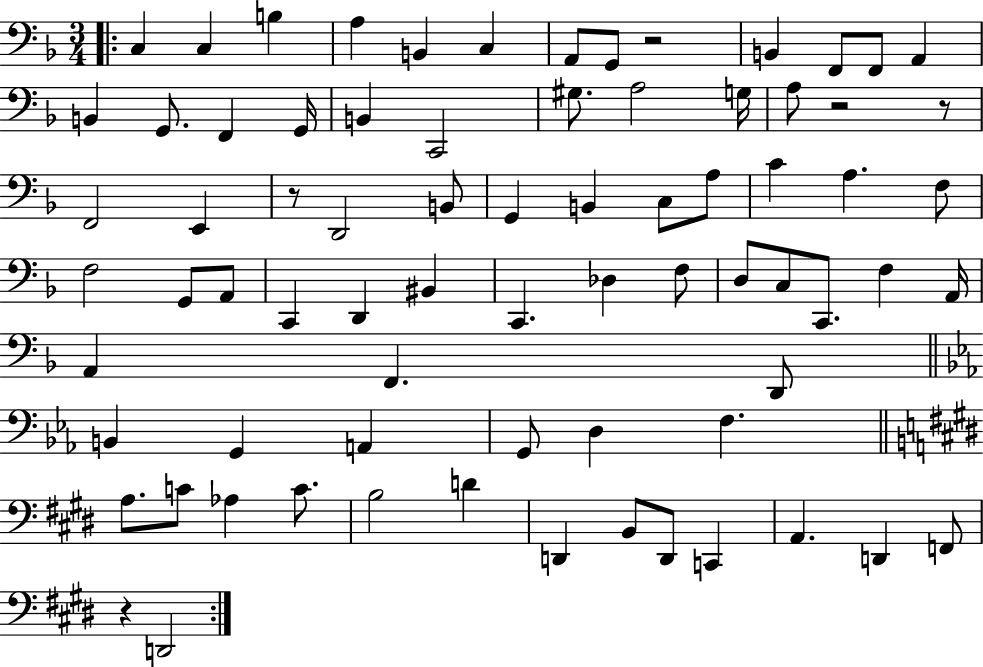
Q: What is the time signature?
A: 3/4